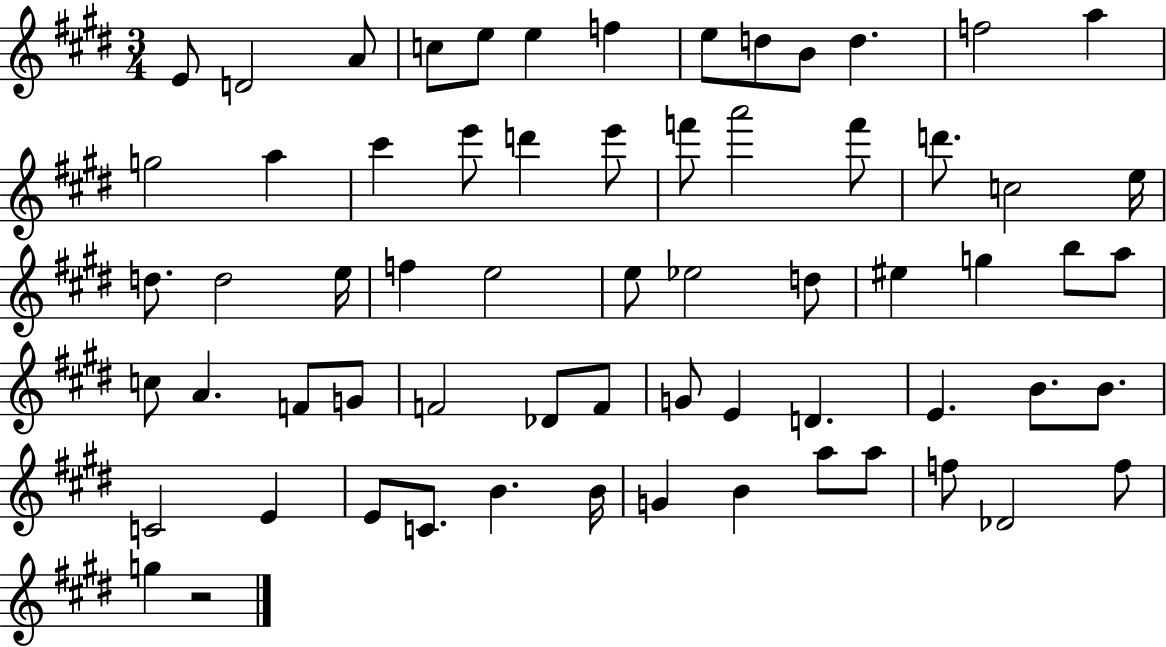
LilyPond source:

{
  \clef treble
  \numericTimeSignature
  \time 3/4
  \key e \major
  e'8 d'2 a'8 | c''8 e''8 e''4 f''4 | e''8 d''8 b'8 d''4. | f''2 a''4 | \break g''2 a''4 | cis'''4 e'''8 d'''4 e'''8 | f'''8 a'''2 f'''8 | d'''8. c''2 e''16 | \break d''8. d''2 e''16 | f''4 e''2 | e''8 ees''2 d''8 | eis''4 g''4 b''8 a''8 | \break c''8 a'4. f'8 g'8 | f'2 des'8 f'8 | g'8 e'4 d'4. | e'4. b'8. b'8. | \break c'2 e'4 | e'8 c'8. b'4. b'16 | g'4 b'4 a''8 a''8 | f''8 des'2 f''8 | \break g''4 r2 | \bar "|."
}